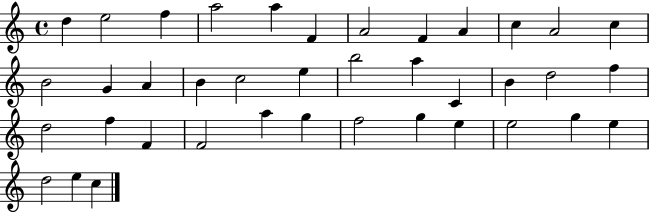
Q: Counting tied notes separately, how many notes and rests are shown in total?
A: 39